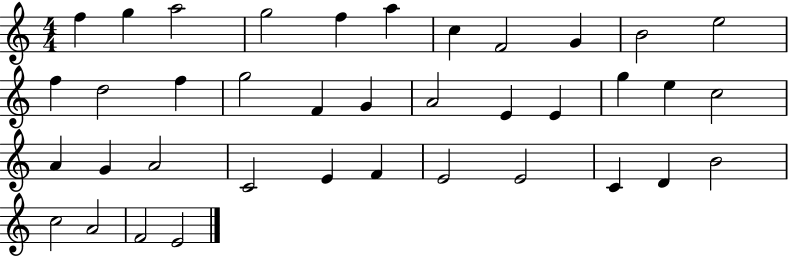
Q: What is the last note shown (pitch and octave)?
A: E4